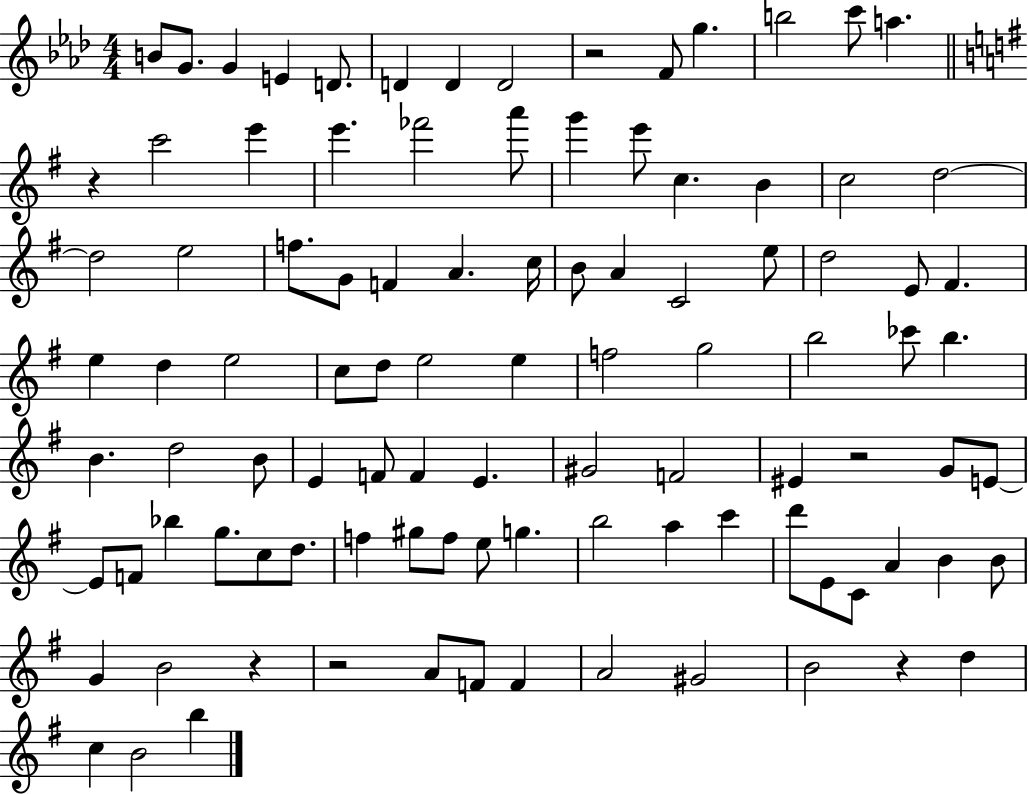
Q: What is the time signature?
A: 4/4